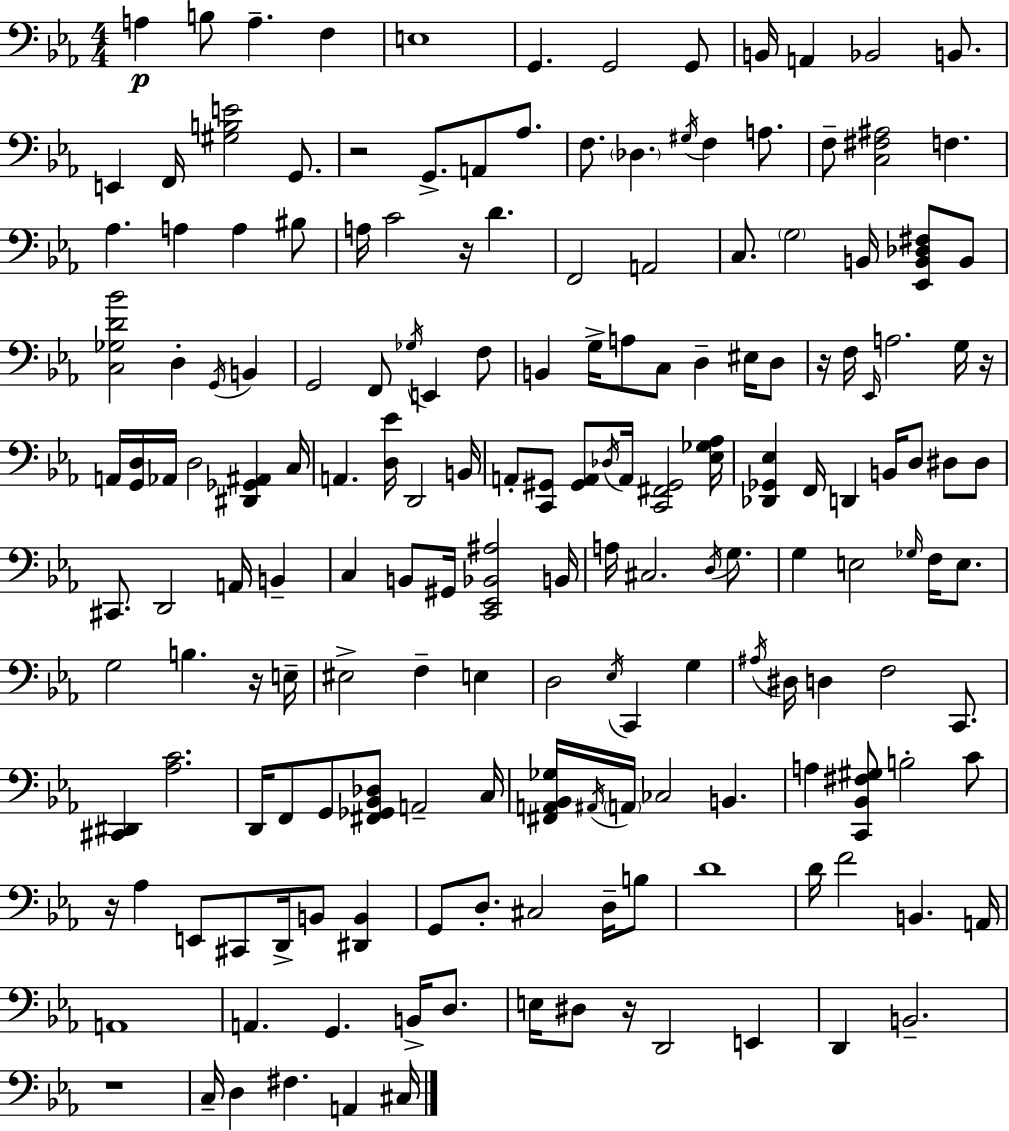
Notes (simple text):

A3/q B3/e A3/q. F3/q E3/w G2/q. G2/h G2/e B2/s A2/q Bb2/h B2/e. E2/q F2/s [G#3,B3,E4]/h G2/e. R/h G2/e. A2/e Ab3/e. F3/e. Db3/q. {G#3/s} F3/q A3/e. F3/e [C3,F#3,A#3]/h F3/q. Ab3/q. A3/q A3/q B#3/e A3/s C4/h R/s D4/q. F2/h A2/h C3/e. G3/h B2/s [Eb2,B2,Db3,F#3]/e B2/e [C3,Gb3,D4,Bb4]/h D3/q {G2/s} B2/q G2/h F2/e {Gb3/s} E2/q F3/e B2/q G3/s A3/e C3/e D3/q E#3/s D3/e R/s F3/s {Eb2/s} A3/h. G3/s R/s A2/s [G2,D3]/s Ab2/s D3/h [D#2,Gb2,A#2]/q C3/s A2/q. [D3,Eb4]/s D2/h B2/s A2/e [C2,G#2]/e [G#2,A2]/e {Db3/s} A2/s [C2,F#2,G#2]/h [Eb3,Gb3,Ab3]/s [Db2,Gb2,Eb3]/q F2/s D2/q B2/s D3/e D#3/e D#3/e C#2/e. D2/h A2/s B2/q C3/q B2/e G#2/s [C2,Eb2,Bb2,A#3]/h B2/s A3/s C#3/h. {D3/s} G3/e. G3/q E3/h {Gb3/s} F3/s E3/e. G3/h B3/q. R/s E3/s E#3/h F3/q E3/q D3/h {Eb3/s} C2/q G3/q {A#3/s} D#3/s D3/q F3/h C2/e. [C#2,D#2]/q [Ab3,C4]/h. D2/s F2/e G2/e [F#2,Gb2,Bb2,Db3]/e A2/h C3/s [F#2,A2,Bb2,Gb3]/s {A#2/s} A2/s Cb3/h B2/q. A3/q [C2,Bb2,F#3,G#3]/e B3/h C4/e R/s Ab3/q E2/e C#2/e D2/s B2/e [D#2,B2]/q G2/e D3/e. C#3/h D3/s B3/e D4/w D4/s F4/h B2/q. A2/s A2/w A2/q. G2/q. B2/s D3/e. E3/s D#3/e R/s D2/h E2/q D2/q B2/h. R/w C3/s D3/q F#3/q. A2/q C#3/s